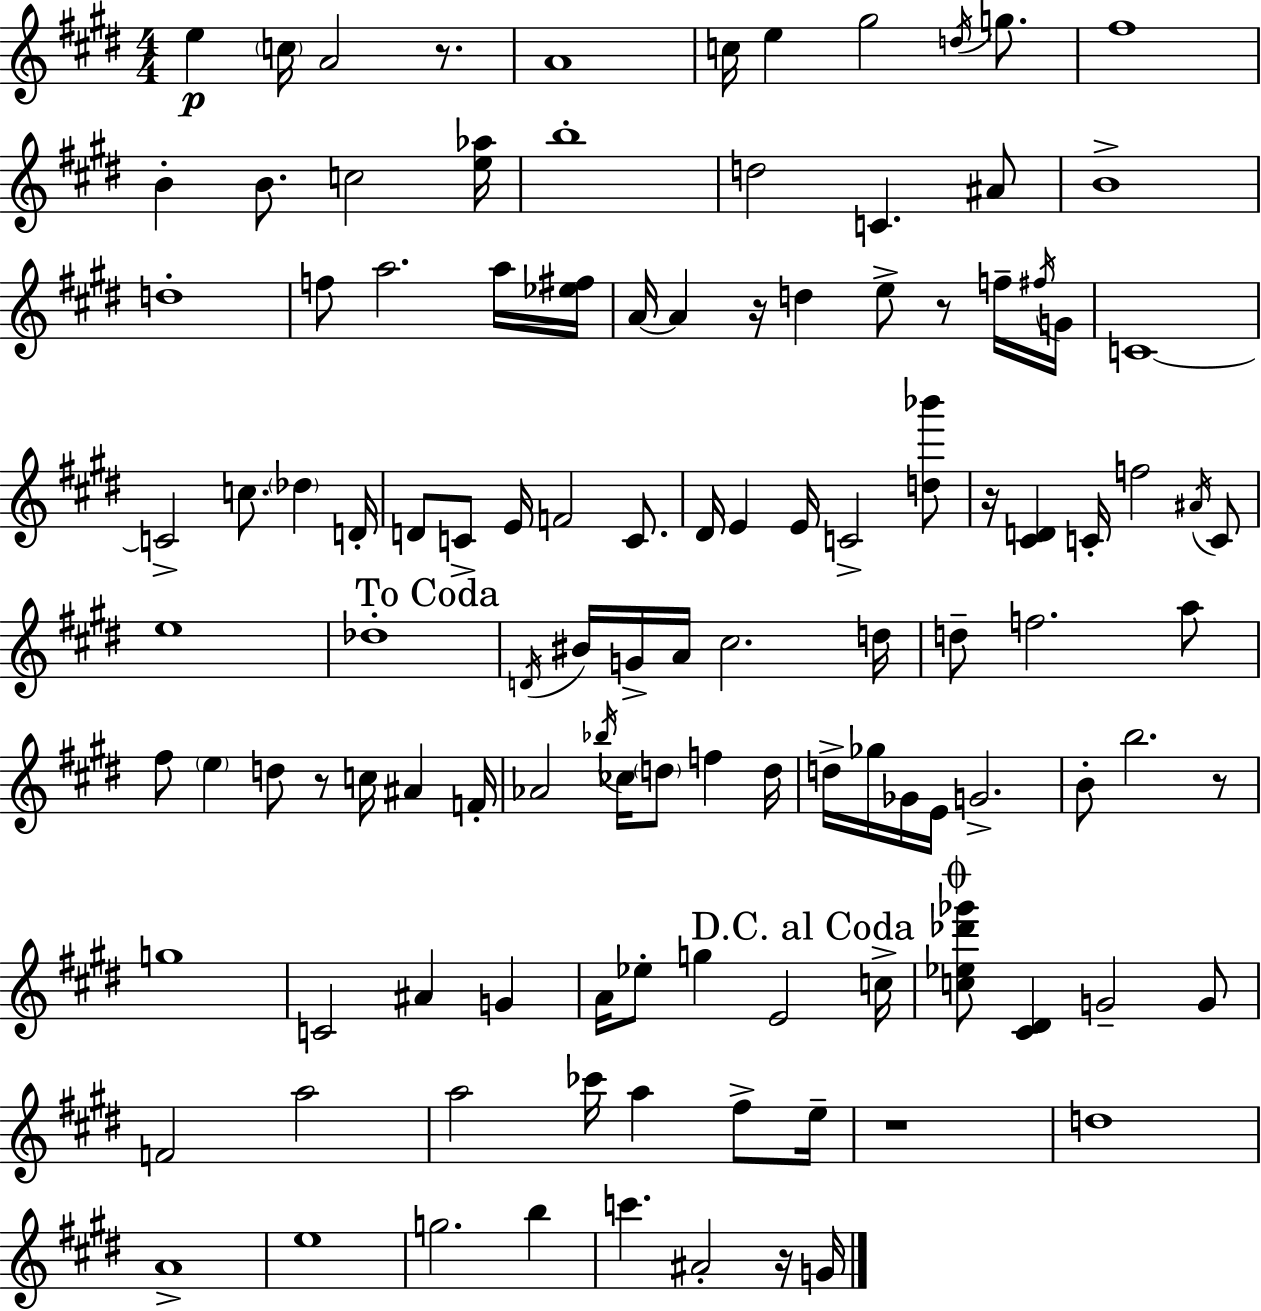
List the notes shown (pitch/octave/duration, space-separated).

E5/q C5/s A4/h R/e. A4/w C5/s E5/q G#5/h {D5/s} G5/e. F#5/w B4/q B4/e. C5/h [E5,Ab5]/s B5/w D5/h C4/q. A#4/e B4/w D5/w F5/e A5/h. A5/s [Eb5,F#5]/s A4/s A4/q R/s D5/q E5/e R/e F5/s {F#5/s} G4/s C4/w C4/h C5/e. Db5/q D4/s D4/e C4/e E4/s F4/h C4/e. D#4/s E4/q E4/s C4/h [D5,Bb6]/e R/s [C#4,D4]/q C4/s F5/h {A#4/s} C4/e E5/w Db5/w {D4/s} B#4/s G4/s A4/s C#5/h. D5/s D5/e F5/h. A5/e F#5/e E5/q D5/e R/e C5/s A#4/q F4/s Ab4/h {Bb5/s} Cb5/s D5/e F5/q D5/s D5/s Gb5/s Gb4/s E4/s G4/h. B4/e B5/h. R/e G5/w C4/h A#4/q G4/q A4/s Eb5/e G5/q E4/h C5/s [C5,Eb5,Db6,Gb6]/e [C#4,D#4]/q G4/h G4/e F4/h A5/h A5/h Cb6/s A5/q F#5/e E5/s R/w D5/w A4/w E5/w G5/h. B5/q C6/q. A#4/h R/s G4/s